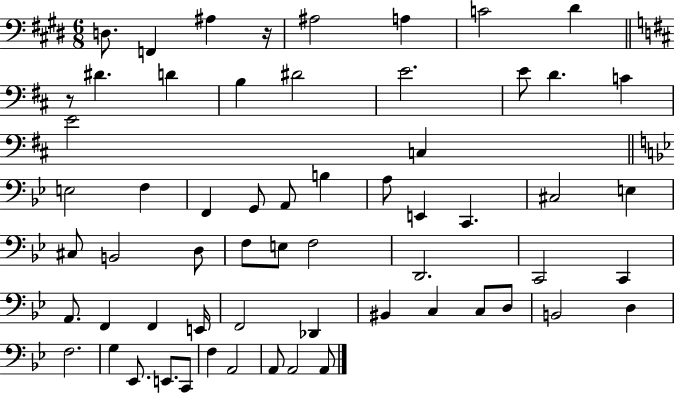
D3/e. F2/q A#3/q R/s A#3/h A3/q C4/h D#4/q R/e D#4/q. D4/q B3/q D#4/h E4/h. E4/e D4/q. C4/q E4/h C3/q E3/h F3/q F2/q G2/e A2/e B3/q A3/e E2/q C2/q. C#3/h E3/q C#3/e B2/h D3/e F3/e E3/e F3/h D2/h. C2/h C2/q A2/e. F2/q F2/q E2/s F2/h Db2/q B#2/q C3/q C3/e D3/e B2/h D3/q F3/h. G3/q Eb2/e. E2/e. C2/e F3/q A2/h A2/e A2/h A2/e